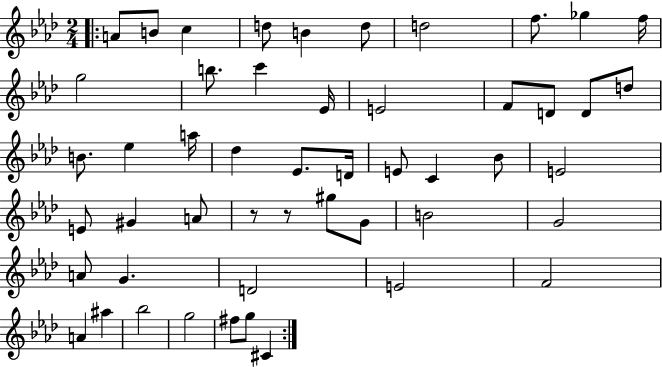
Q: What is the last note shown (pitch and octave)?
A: C#4